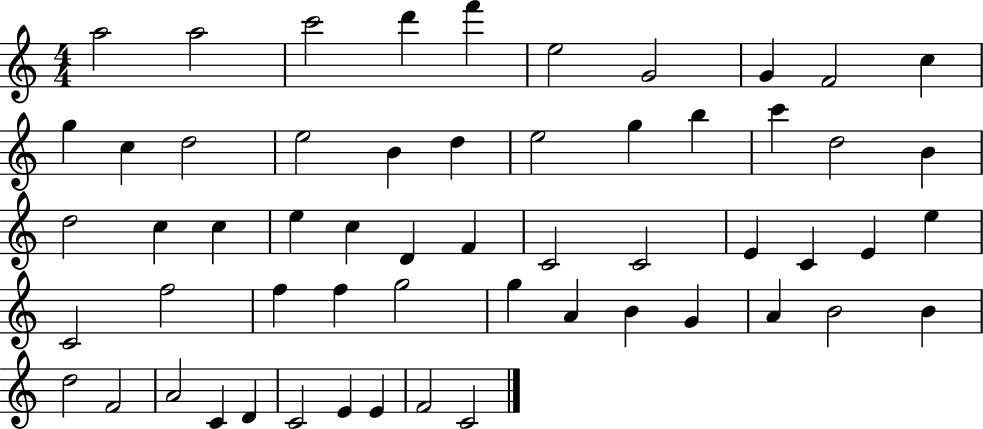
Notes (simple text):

A5/h A5/h C6/h D6/q F6/q E5/h G4/h G4/q F4/h C5/q G5/q C5/q D5/h E5/h B4/q D5/q E5/h G5/q B5/q C6/q D5/h B4/q D5/h C5/q C5/q E5/q C5/q D4/q F4/q C4/h C4/h E4/q C4/q E4/q E5/q C4/h F5/h F5/q F5/q G5/h G5/q A4/q B4/q G4/q A4/q B4/h B4/q D5/h F4/h A4/h C4/q D4/q C4/h E4/q E4/q F4/h C4/h